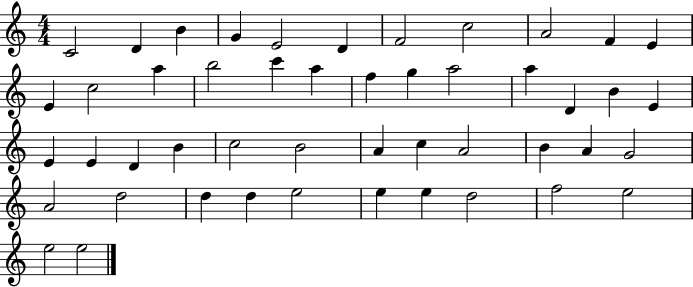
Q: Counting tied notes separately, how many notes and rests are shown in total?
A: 48